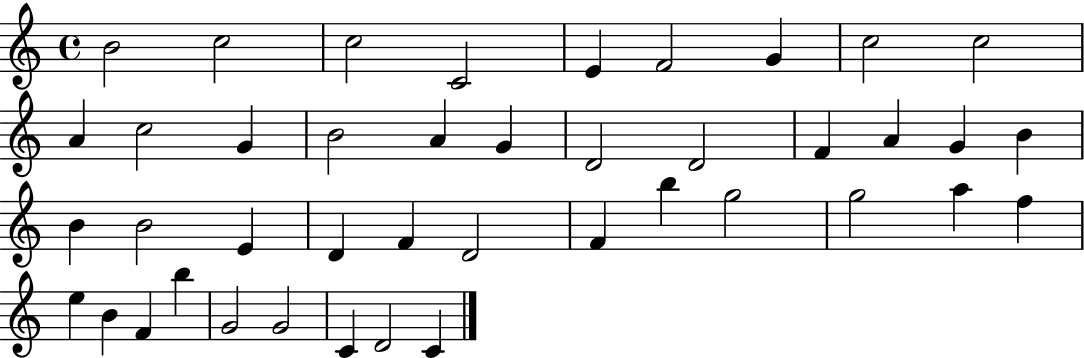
B4/h C5/h C5/h C4/h E4/q F4/h G4/q C5/h C5/h A4/q C5/h G4/q B4/h A4/q G4/q D4/h D4/h F4/q A4/q G4/q B4/q B4/q B4/h E4/q D4/q F4/q D4/h F4/q B5/q G5/h G5/h A5/q F5/q E5/q B4/q F4/q B5/q G4/h G4/h C4/q D4/h C4/q